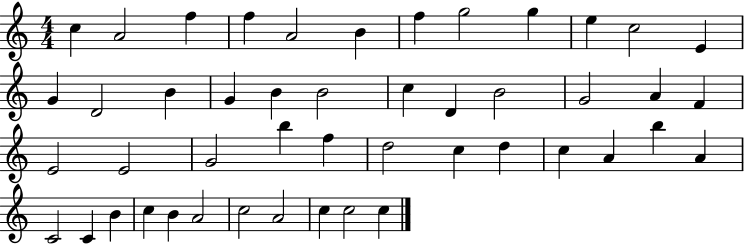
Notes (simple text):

C5/q A4/h F5/q F5/q A4/h B4/q F5/q G5/h G5/q E5/q C5/h E4/q G4/q D4/h B4/q G4/q B4/q B4/h C5/q D4/q B4/h G4/h A4/q F4/q E4/h E4/h G4/h B5/q F5/q D5/h C5/q D5/q C5/q A4/q B5/q A4/q C4/h C4/q B4/q C5/q B4/q A4/h C5/h A4/h C5/q C5/h C5/q